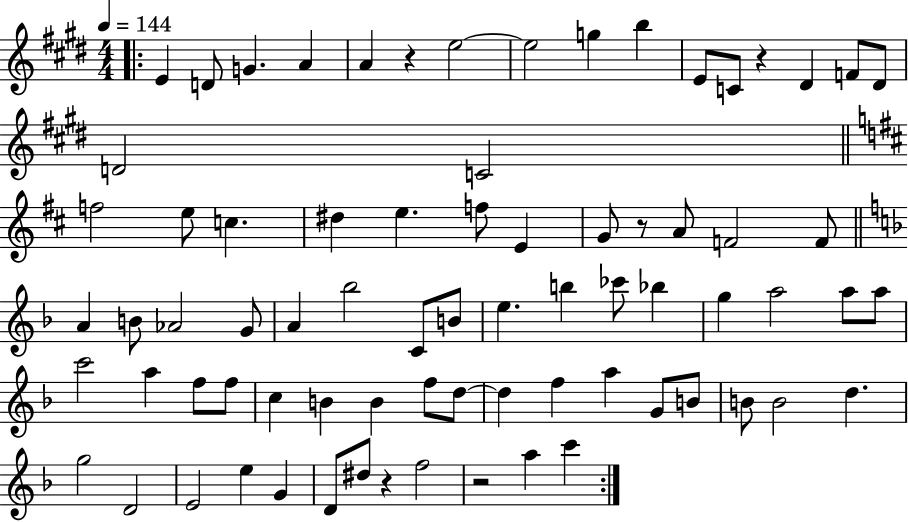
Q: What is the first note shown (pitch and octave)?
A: E4